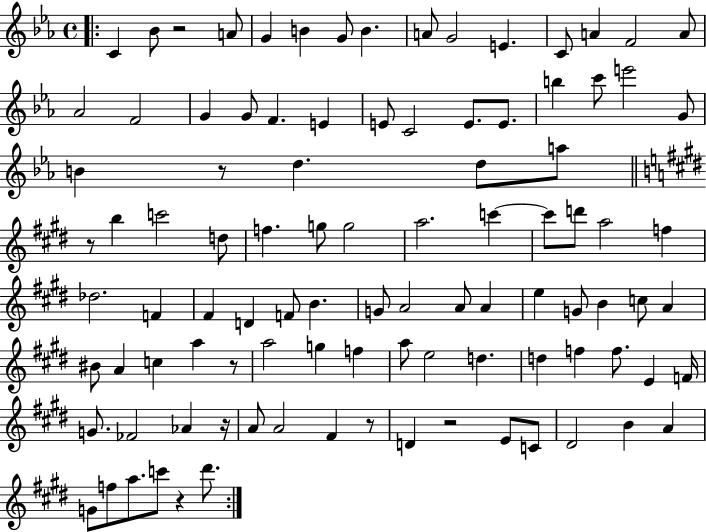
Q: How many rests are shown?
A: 8